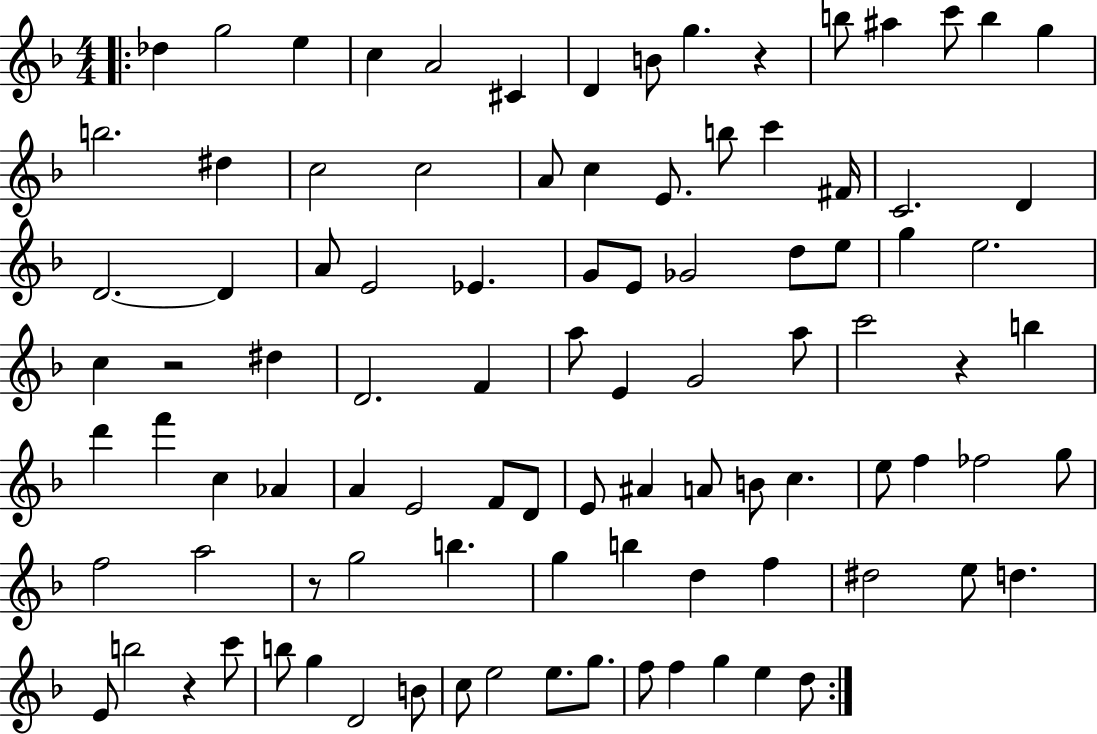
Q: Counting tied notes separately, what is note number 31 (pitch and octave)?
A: Eb4